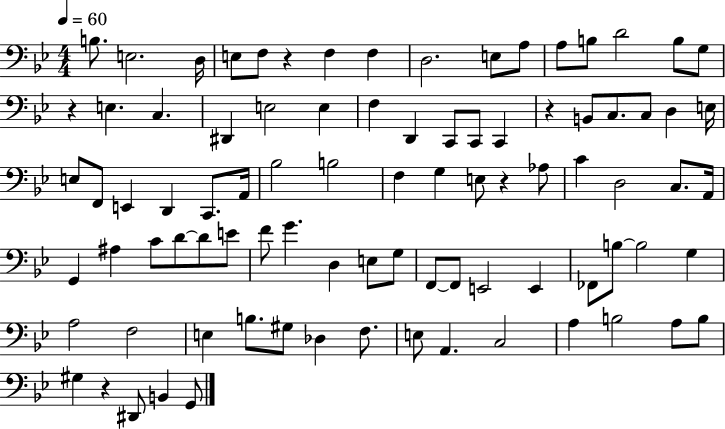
X:1
T:
M:4/4
L:1/8
Q:1/4=60
K:Bb clef=bass
=B,3/2 =E,6 D,/2 | =E, F, z2 F,2 F,2 | D,6 =E, A, | A, =B, D4 =B, G, |
z2 =E,3 C,3 | ^D,,2 =E,4 =E,2 | F,2 D,,2 C,, C,, C,,2 | z2 =B,, C,3/2 C, D,2 =E,/2 |
=E, F,, =E,,2 D,,2 C,,3/2 A,,/2 | B,4 =B,4 | F,2 G,2 =E, z2 _A, | C2 D,4 C,3/2 A,,/2 |
G,,2 ^A,2 C D- D =E | F G3 D,2 =E, G, | F,,- F,, =E,,4 =E,,2 | _F,, =B,- =B,4 G,2 |
A,4 F,4 | =E,2 =B,3/2 ^G, _D,2 F,3/2 | =E, A,,3 C,4 | A,2 =B,4 A, =B, |
^G,2 z2 ^D,, =B,,2 =G,, |]